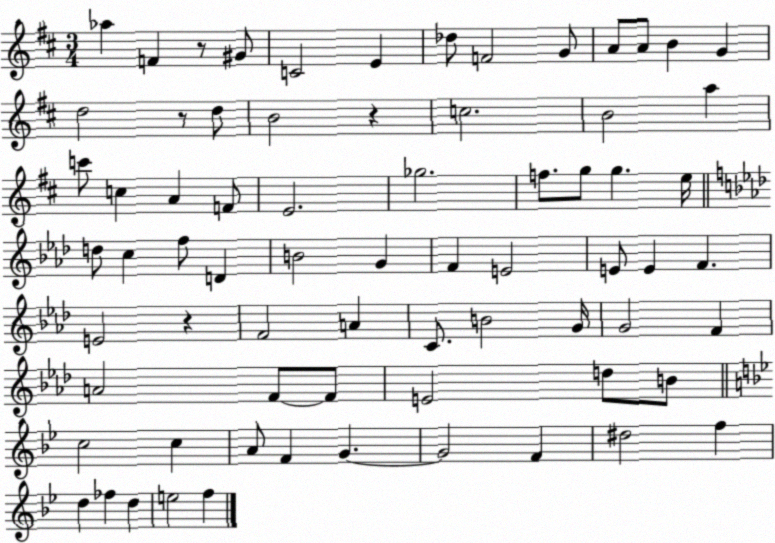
X:1
T:
M:3/4
L:1/8
K:D
_a2 =F2 z ^G | =C4 E2 | _d =F4 G | A A B2 G2 |
d4 z d | B4 z2 | =c6 | B4 a2 |
=c' =c2 A2 =F | E6 | _g6 | =f3/2 g g3 e/2 ||
K:Ab
=d c2 f =D2 | =B4 G2 | F2 =E4 | =E =E2 F3 |
=E4 z2 | F4 =A2 | C3/2 =B4 G/2 | G4 F2 |
=A4 F- F | =E4 =d =B ||
K:Bb
c4 c2 | A F2 G3- | G4 F2 | ^d4 f2 |
d2 _f2 d2 | =e4 f2 |]